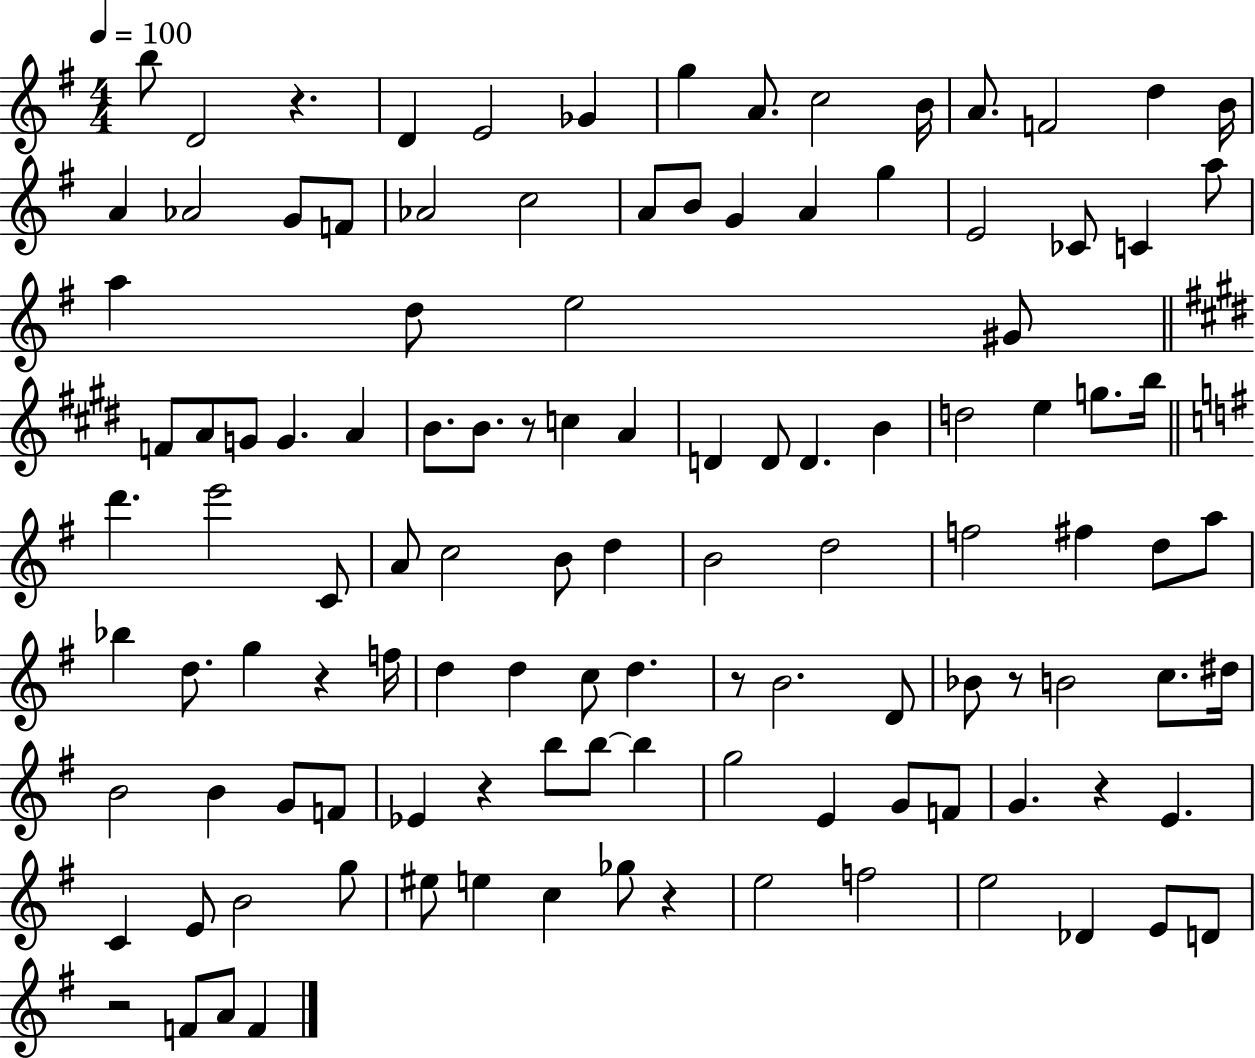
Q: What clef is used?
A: treble